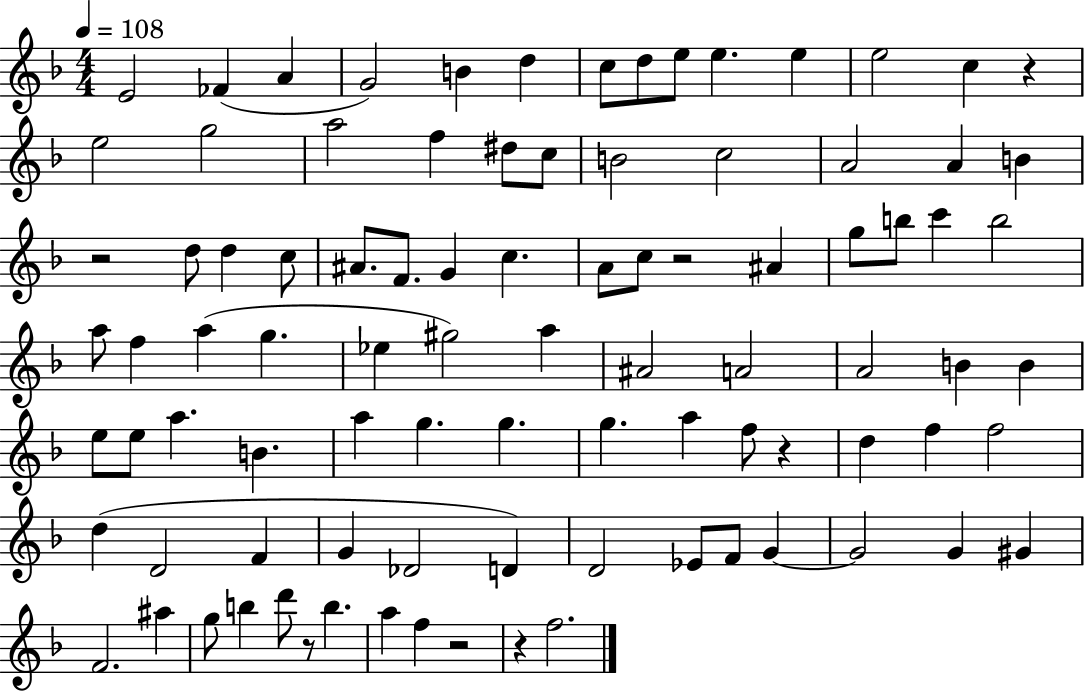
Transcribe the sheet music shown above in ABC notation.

X:1
T:
M:4/4
L:1/8
Q:1/4=108
K:F
E4 (_F2 A2 | G4) =B2 d2 | c d e e3 e2 | e4 c2 z2 |
e4 g4 | a4 f2 ^d c | =B4 c4 | A4 A2 =B2 |
z4 d d2 c | ^A3/2 F3/2 G2 c3 | A c z4 ^A2 | g =b c'2 =b4 |
a f2 (a2 g3 | _e2 ^g4) a2 | ^A4 =A4 | A4 =B2 =B2 |
e e a3 =B3 | a2 g3 g3 | g3 a2 f z2 | d2 f2 f4 |
(d2 D4 F2 | G2 _D4 =D2) | D4 _E F G2- | G4 G2 ^G2 |
F6 ^a2 | g =b2 d' z =b3 | a2 f2 z4 | z2 f6 |]